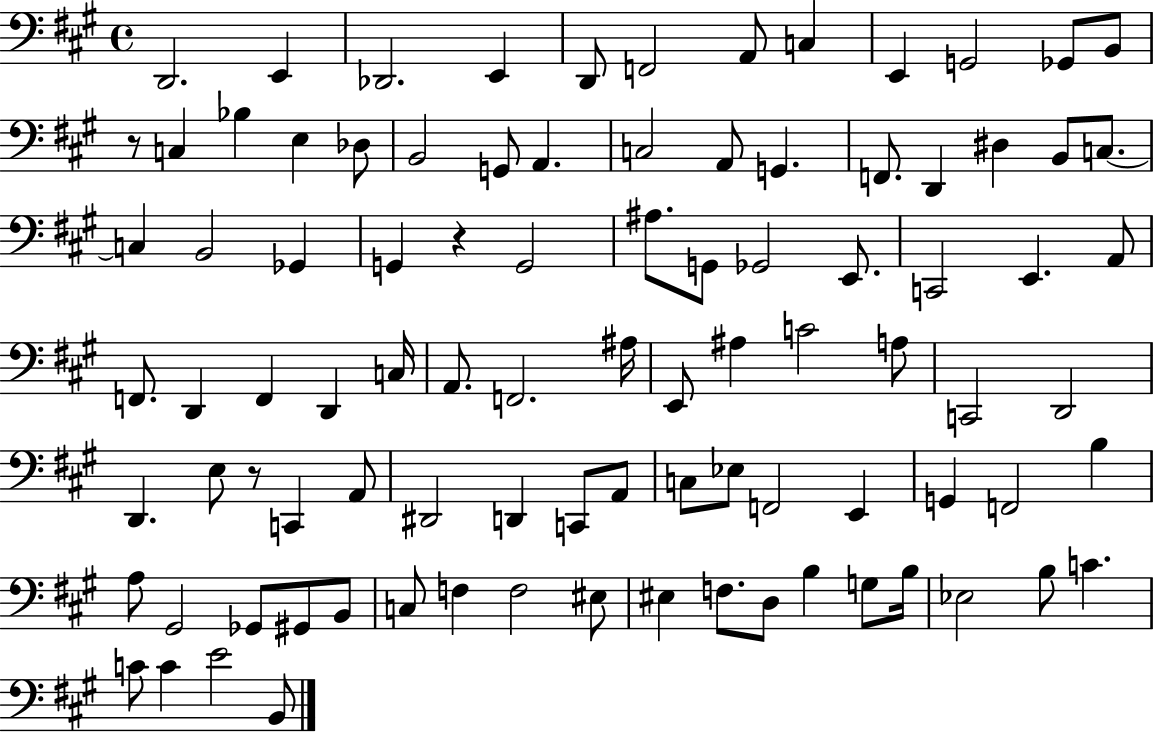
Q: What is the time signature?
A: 4/4